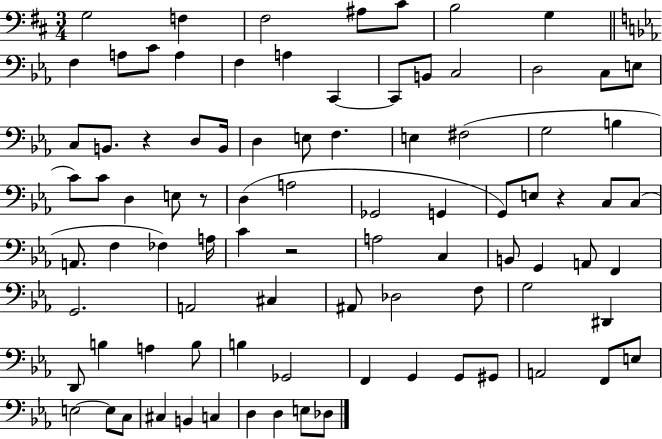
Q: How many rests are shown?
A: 4